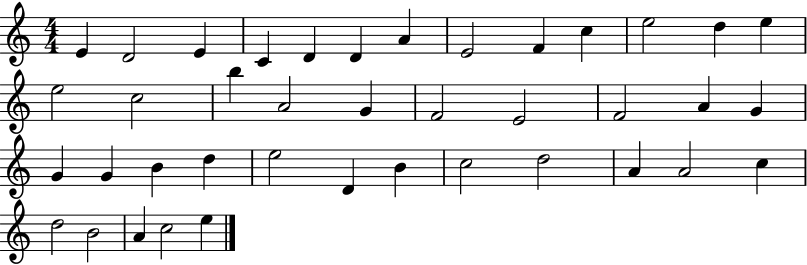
{
  \clef treble
  \numericTimeSignature
  \time 4/4
  \key c \major
  e'4 d'2 e'4 | c'4 d'4 d'4 a'4 | e'2 f'4 c''4 | e''2 d''4 e''4 | \break e''2 c''2 | b''4 a'2 g'4 | f'2 e'2 | f'2 a'4 g'4 | \break g'4 g'4 b'4 d''4 | e''2 d'4 b'4 | c''2 d''2 | a'4 a'2 c''4 | \break d''2 b'2 | a'4 c''2 e''4 | \bar "|."
}